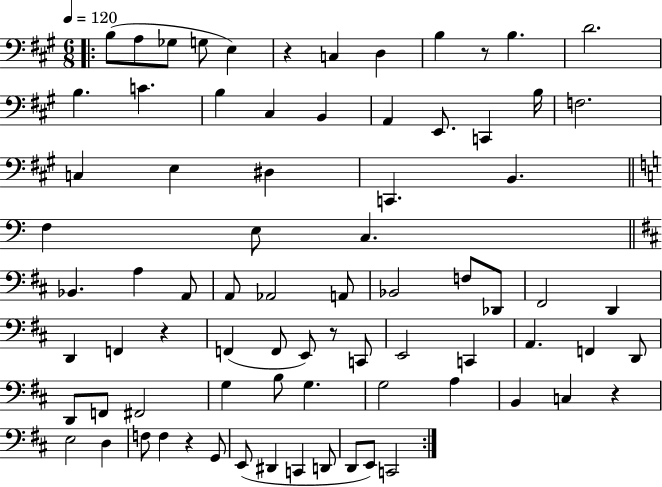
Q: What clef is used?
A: bass